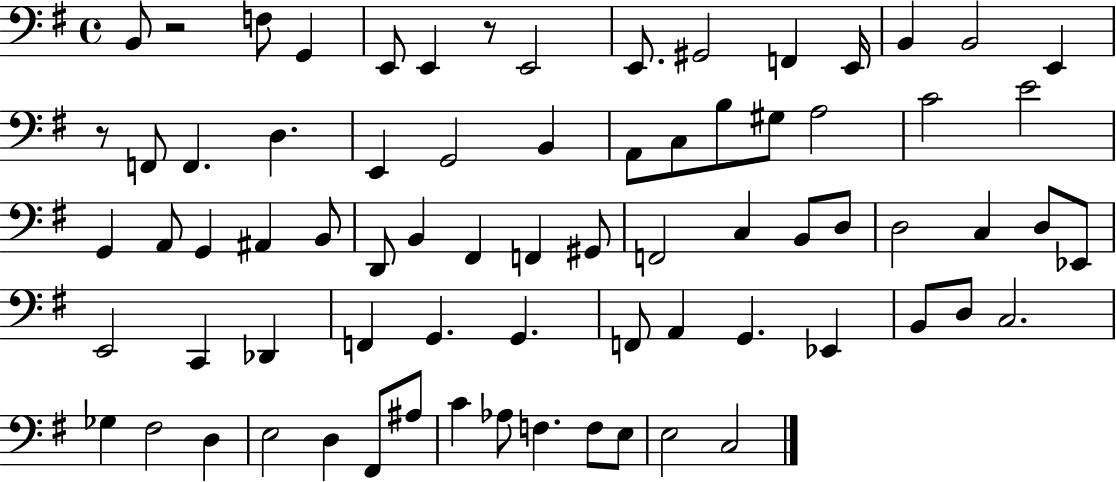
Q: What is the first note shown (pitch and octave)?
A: B2